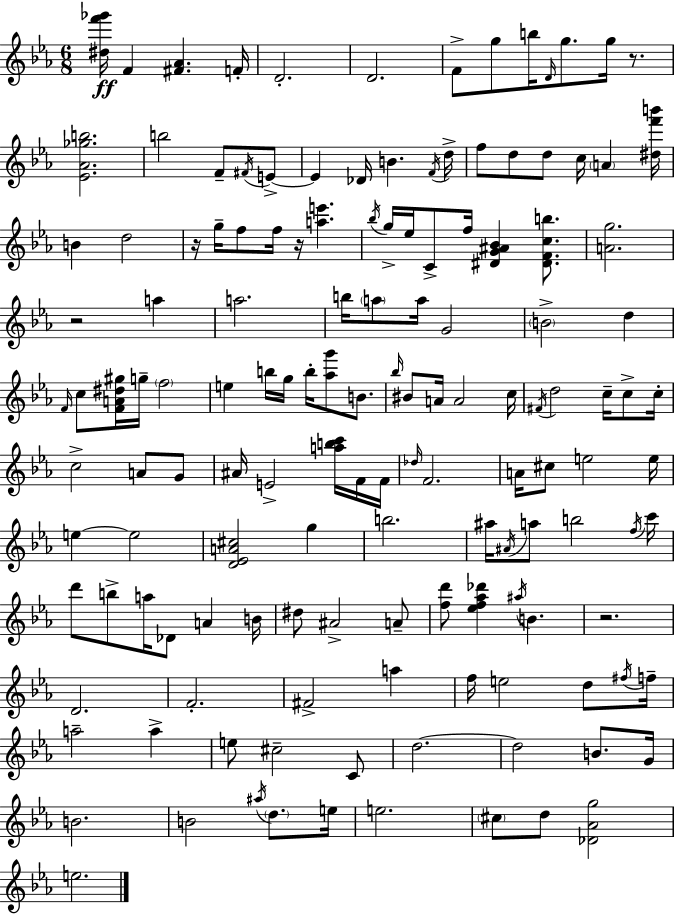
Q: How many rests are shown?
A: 5